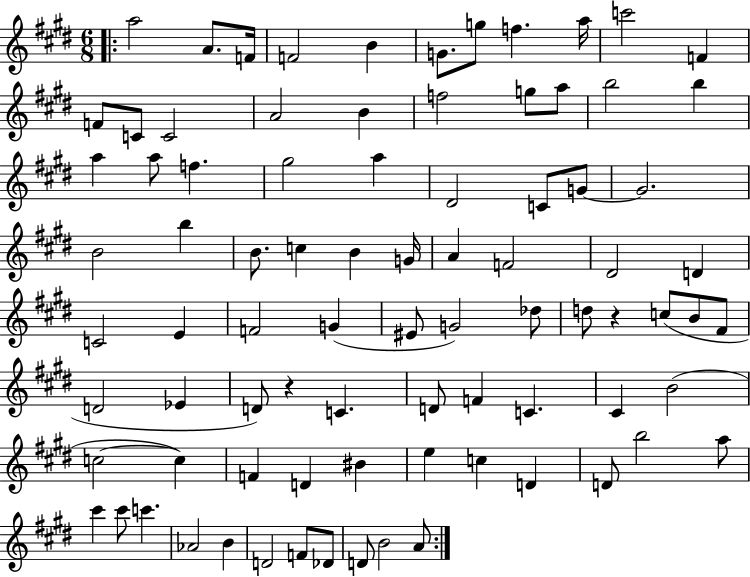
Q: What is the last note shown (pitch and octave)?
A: A4